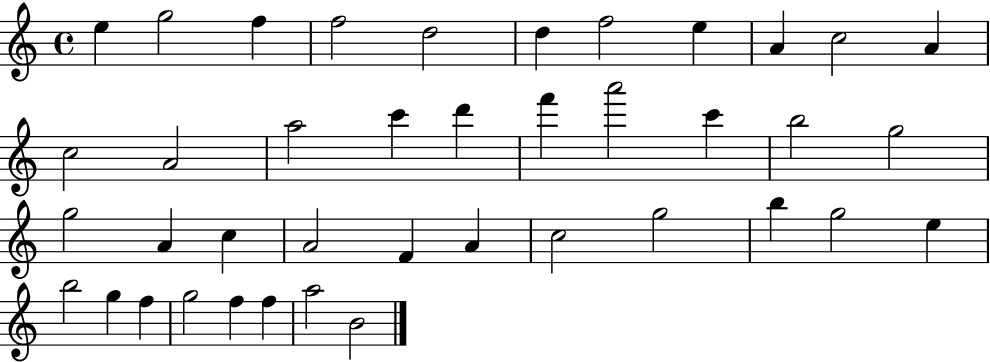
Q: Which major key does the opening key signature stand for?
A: C major